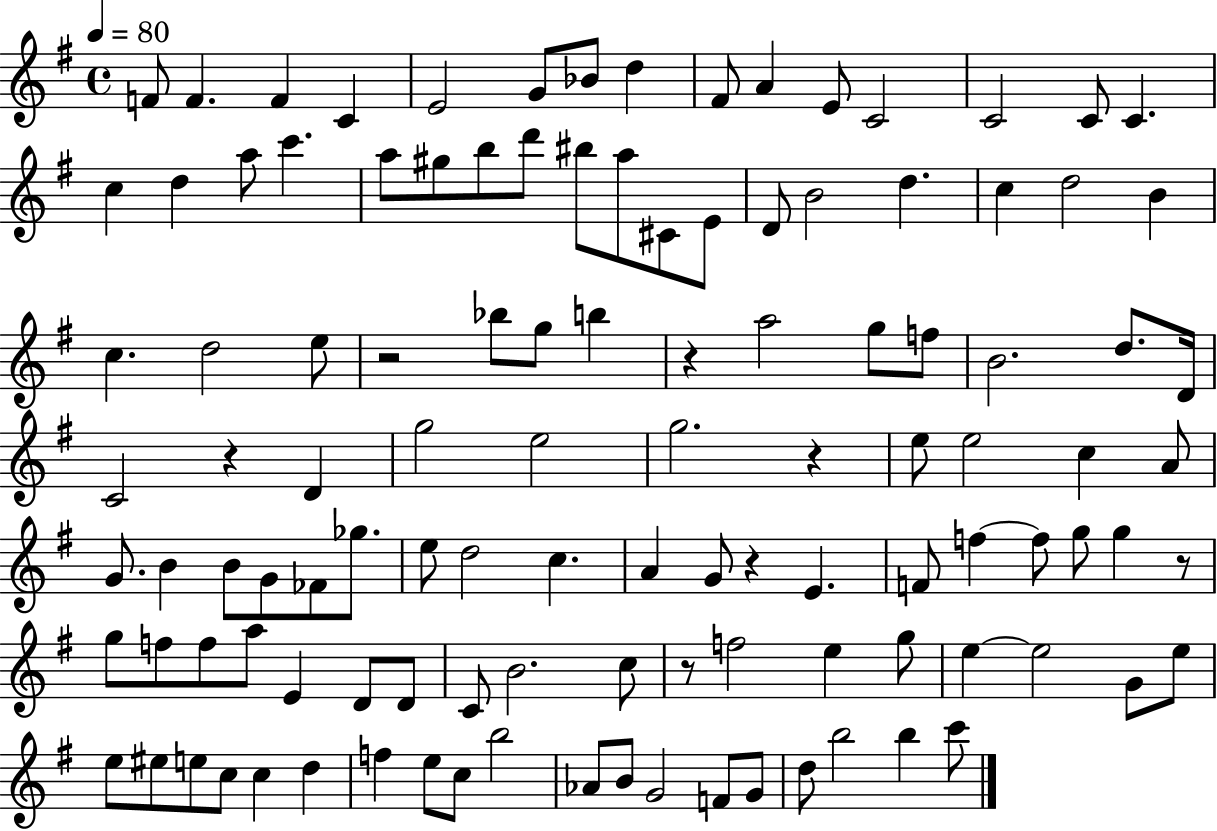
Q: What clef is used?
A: treble